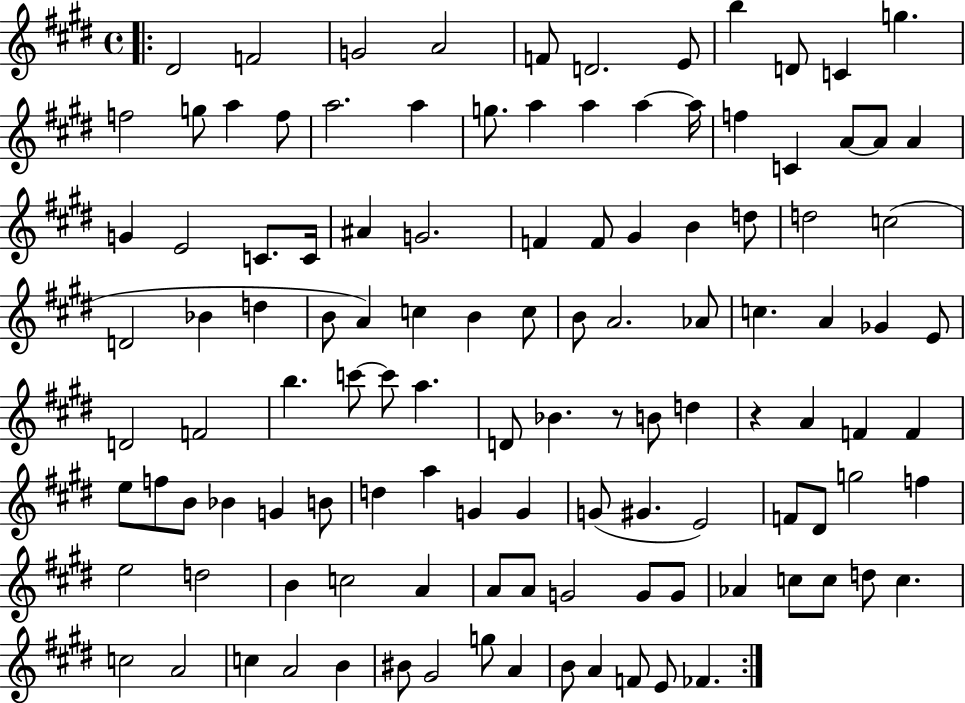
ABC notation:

X:1
T:
M:C
L:1/8
K:E
|: D4 =F4 | =G4 A4 | =F =D6 E | b2 =D =C2 =g3 |
=f4 =g a2 =f | a6 a2 | =g3/2 a2 a2 a2- a/2 | =f2 =C2 A- A A2 |
=G2 E4 =C3/2 =C/2 | ^A2 =G6 | =F2 =F G2 B2 =d | =d4 (=c4 |
=D4 _B2 =d2 | B A2) =c2 B2 =c | B A6 _A | =c3 A2 _G2 E |
=D4 =F4 | b3 =c'- =c' a3 | =D _B3 z =B =d2 | z2 A2 =F2 =F2 |
e =f B _B2 =G2 =B | =d2 a2 =G2 =G2 | (=G ^G3 E4) | =F D =g4 =f2 |
e4 =d4 | B2 =c4 A2 | A A =G4 =G =G | _A2 =c =c =d =c3 |
=c4 A4 | =c2 A4 B2 | ^B G4 =g A2 | B A2 =F E _F3 :|